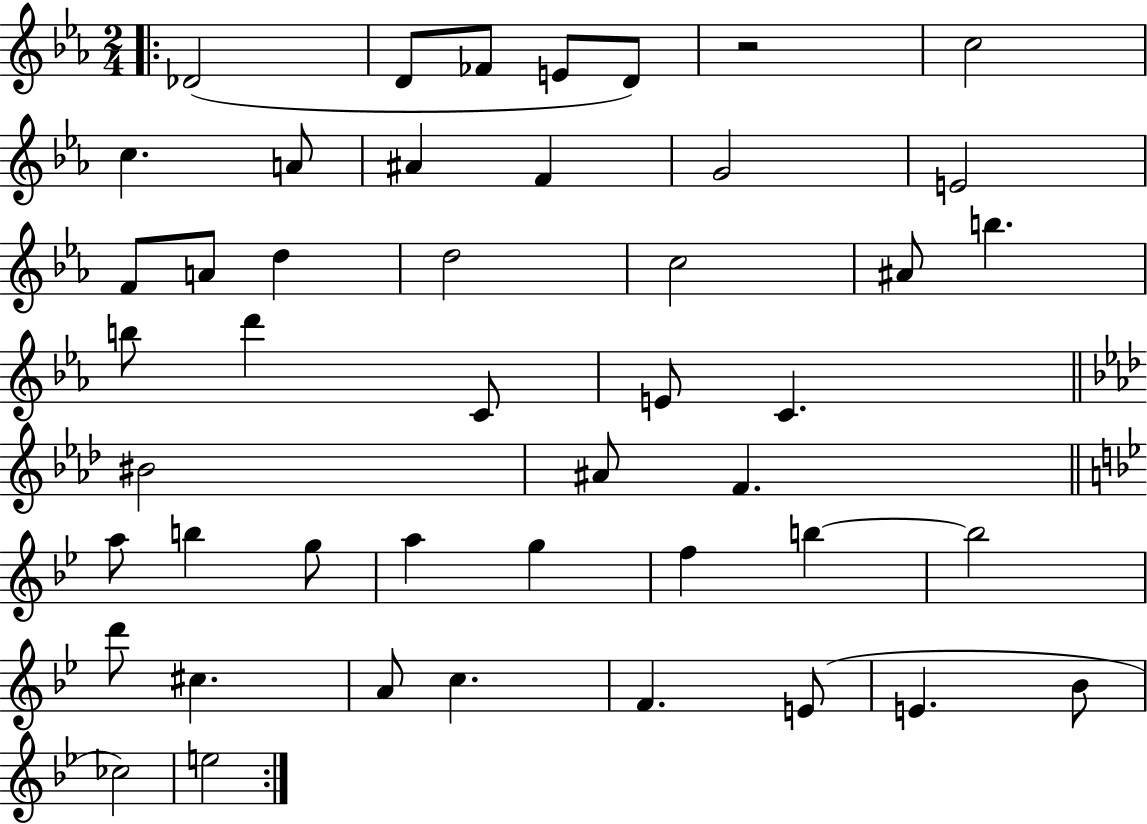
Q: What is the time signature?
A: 2/4